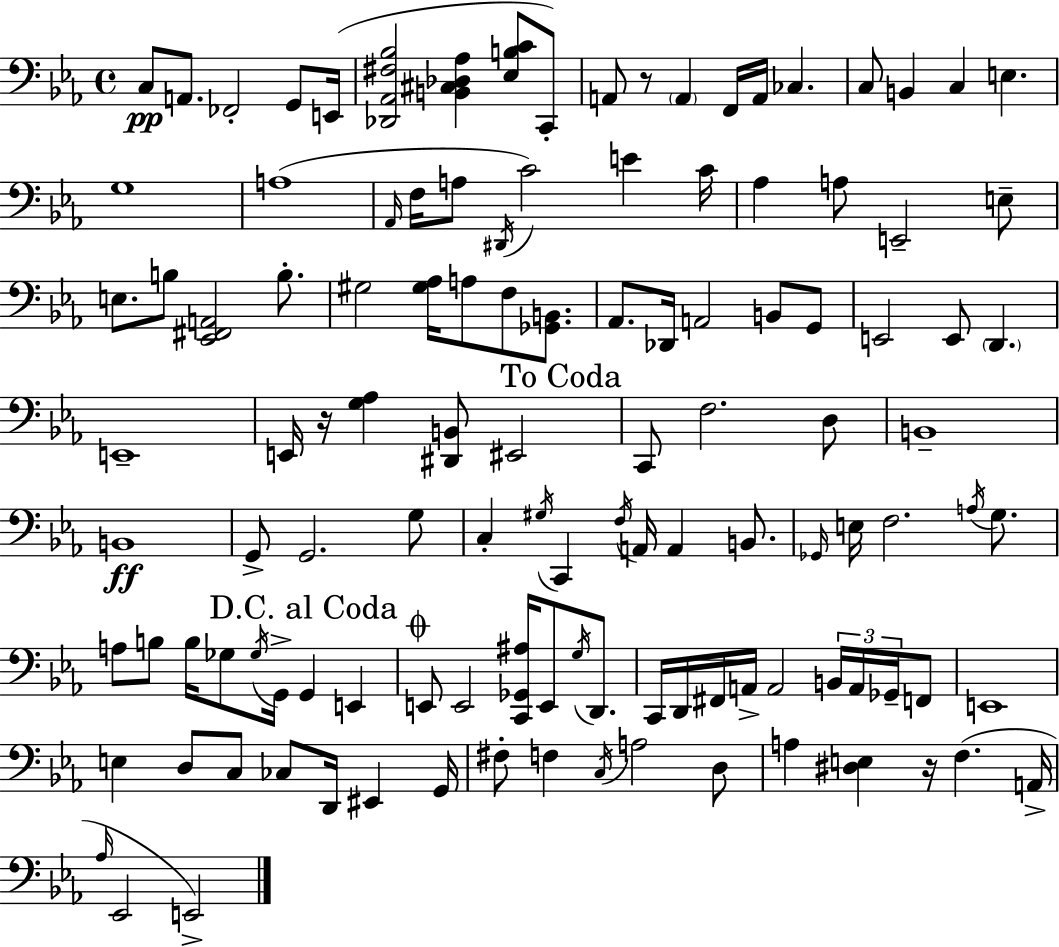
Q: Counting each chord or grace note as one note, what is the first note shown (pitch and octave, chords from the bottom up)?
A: C3